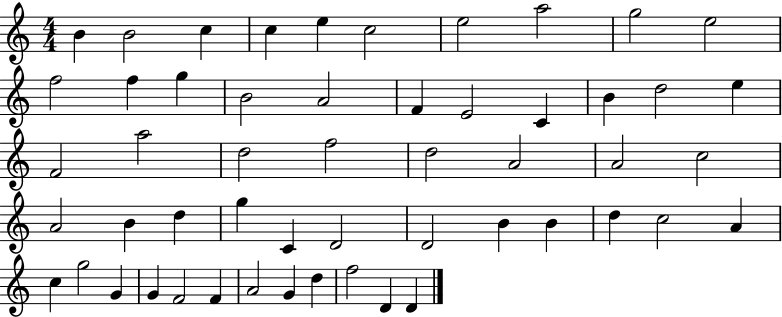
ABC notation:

X:1
T:
M:4/4
L:1/8
K:C
B2 B4 c2 | c2 e2 c4 | e4 a4 | g4 e4 |
f4 f2 g2 | B4 A4 | F2 E4 C2 | B2 d4 e2 |
F4 a4 | d4 f4 | d4 A4 | A4 c4 |
A4 B2 d2 | g2 C2 D4 | D4 B2 B2 | d2 c4 A2 |
c2 g4 G2 | G2 F4 F2 | A4 G2 d2 | f4 D2 D2 |]